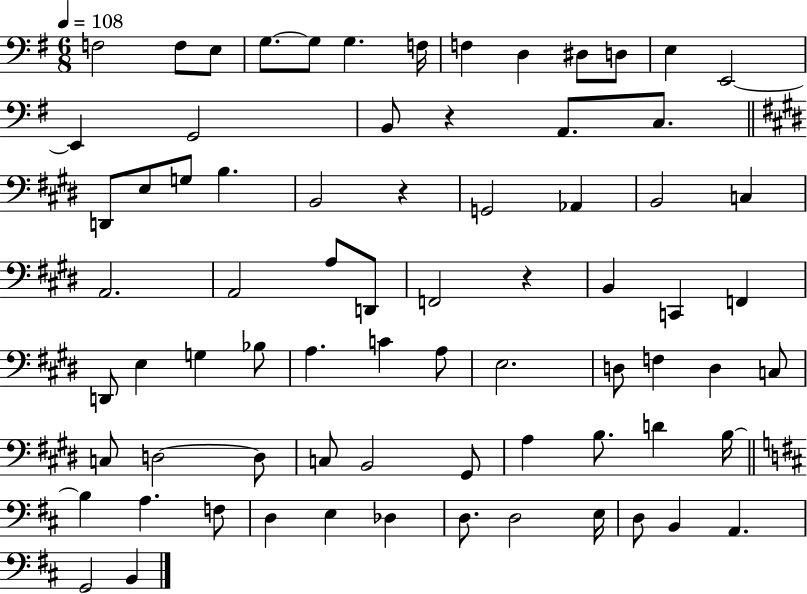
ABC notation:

X:1
T:
M:6/8
L:1/8
Q:1/4=108
K:G clef=bass
=F,4 =F, E, | G,3/2- G, G,3 =F,/2 | =F,2 D,2 ^D, =D, | E,2 E,,4- |
E,,2 G,,4 | B,, z2 A,,3/2 C,3/2 ||
K:E clef=bass
=D,, E, =G, B,3 | B,,4 z2 | =G,,4 _A,,2 | B,,4 =C,2 |
A,,6 | A,,4 A, =D,, | =F,,4 z2 | B,,2 =C,,2 =F,,2 |
=D,, E,2 =G,2 _B, | A,3 =C2 A, | E,6 | =D, =F,2 =D,2 =C, |
=C, =D,4- =D, | =C, B,,4 G,, | A,2 B,3/2 =D2 B,/2- ||
K:Bm clef=bass
B,2 A,3 =F, | D,2 E,2 _D,2 | D,3/2 D,4 E,/2 | D, B,,2 A,,3 |
G,,4 B,,2 |]